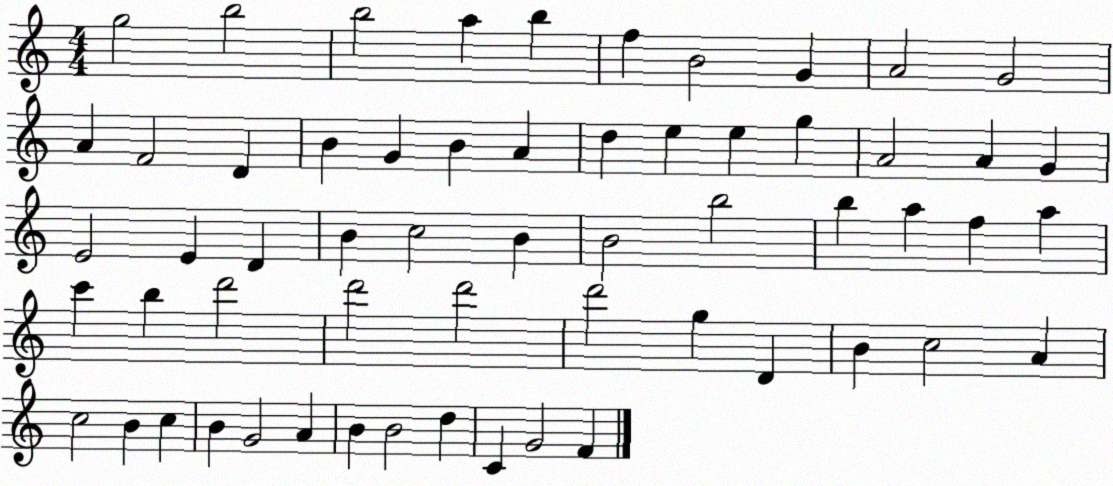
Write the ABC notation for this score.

X:1
T:
M:4/4
L:1/8
K:C
g4 b4 | b4 a2 b2 | f2 B4 G2 | A4 G4 |
A2 F4 D2 | B2 G2 B2 A2 | d2 e2 e2 g2 | A4 A2 G2 |
E4 E2 D2 | B2 c4 B2 | B4 b4 | b2 a2 f2 a2 |
c'2 b2 d'4 | d'4 d'4 | d'4 g2 D2 | B2 c4 A2 |
c4 B2 c2 | B2 G4 A2 | B2 B4 d2 | C2 G4 F2 |]